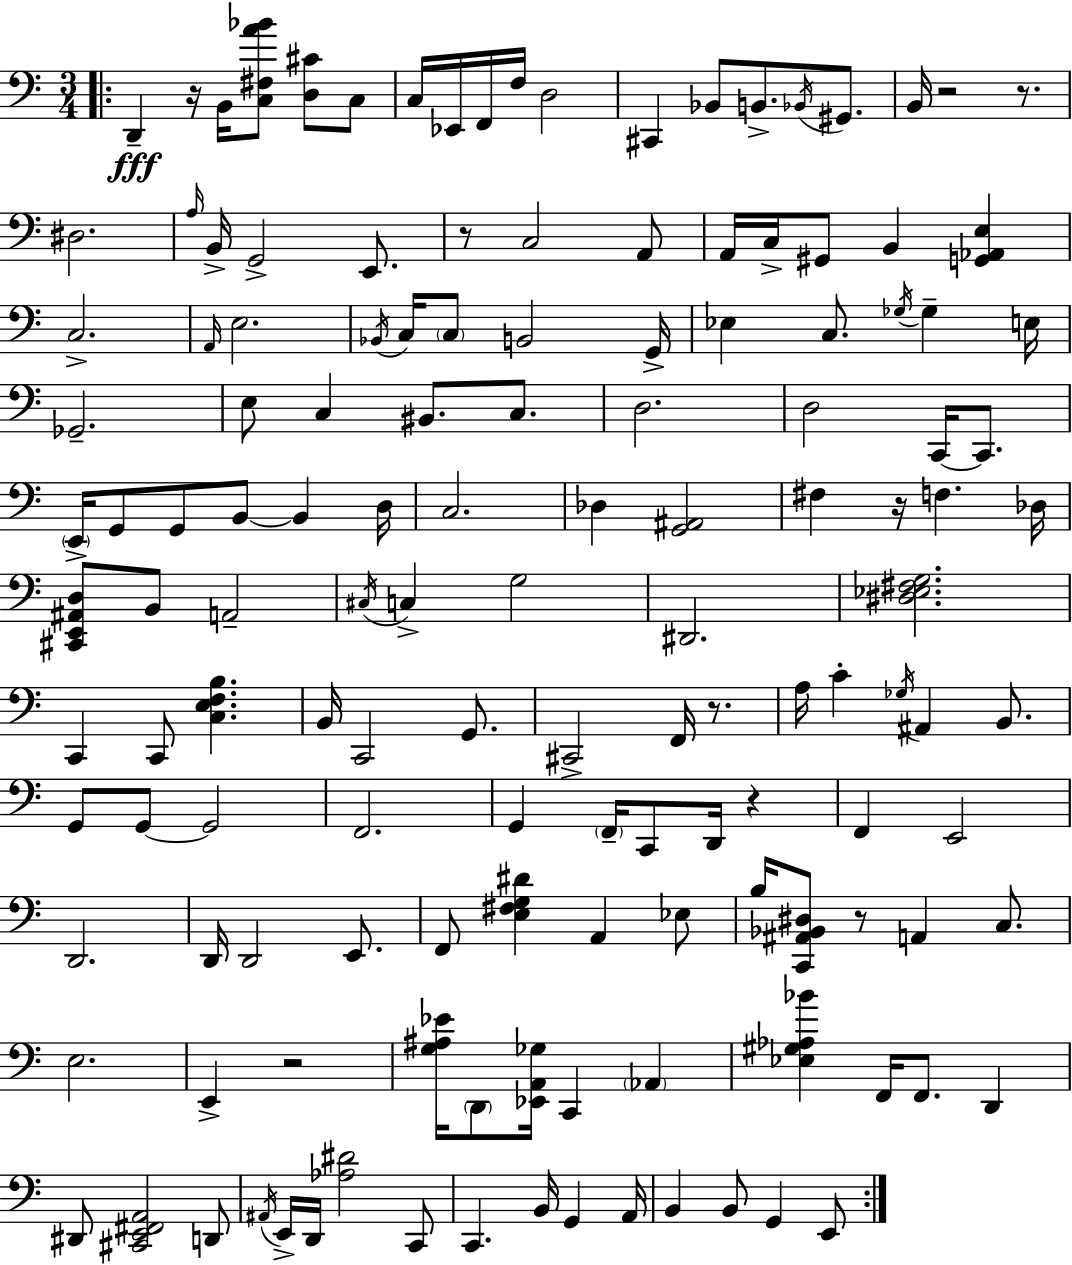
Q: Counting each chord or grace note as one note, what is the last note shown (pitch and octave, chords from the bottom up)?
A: E2